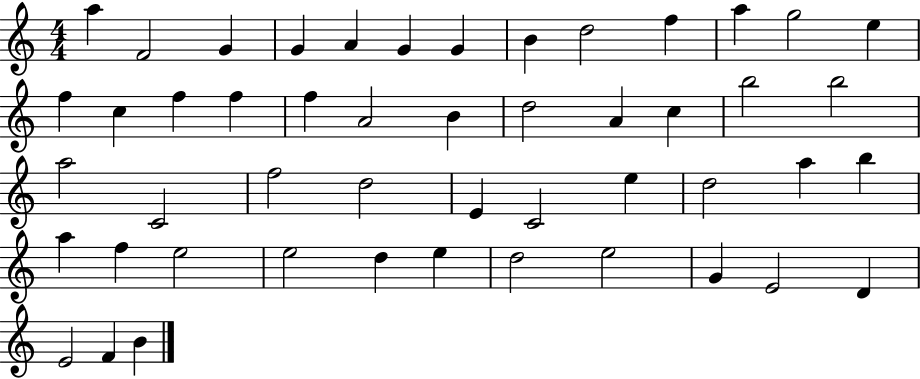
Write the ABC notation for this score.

X:1
T:
M:4/4
L:1/8
K:C
a2 F4 G2 | G2 A2 G2 G2 | B2 d4 f2 | a2 g4 e2 |
f2 c2 f2 f2 | f2 A4 B2 | d4 A2 c2 | b4 b4 |
a4 C4 | f4 d4 | E2 C4 e2 | d4 a2 b2 |
a2 f2 e4 | e4 d2 e2 | d4 e4 | G2 E4 D2 |
E4 F2 B2 |]